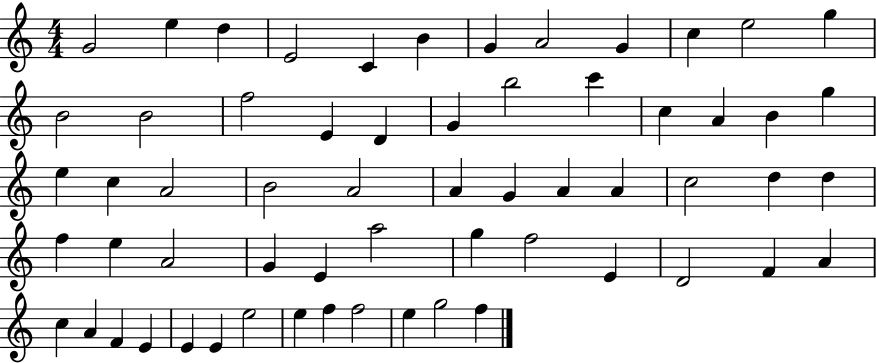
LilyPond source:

{
  \clef treble
  \numericTimeSignature
  \time 4/4
  \key c \major
  g'2 e''4 d''4 | e'2 c'4 b'4 | g'4 a'2 g'4 | c''4 e''2 g''4 | \break b'2 b'2 | f''2 e'4 d'4 | g'4 b''2 c'''4 | c''4 a'4 b'4 g''4 | \break e''4 c''4 a'2 | b'2 a'2 | a'4 g'4 a'4 a'4 | c''2 d''4 d''4 | \break f''4 e''4 a'2 | g'4 e'4 a''2 | g''4 f''2 e'4 | d'2 f'4 a'4 | \break c''4 a'4 f'4 e'4 | e'4 e'4 e''2 | e''4 f''4 f''2 | e''4 g''2 f''4 | \break \bar "|."
}